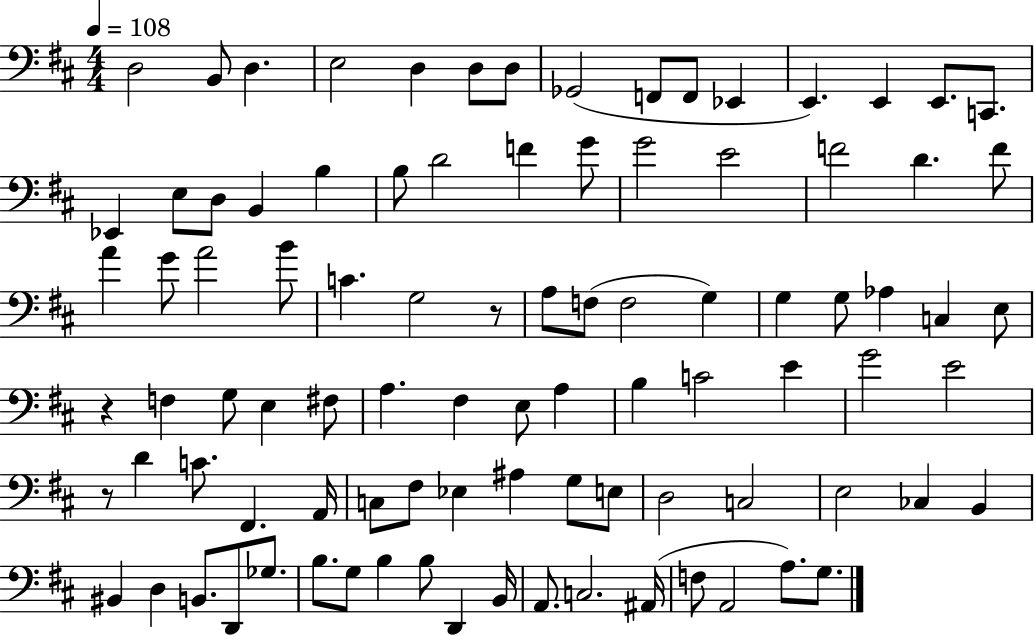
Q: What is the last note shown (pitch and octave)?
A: G3